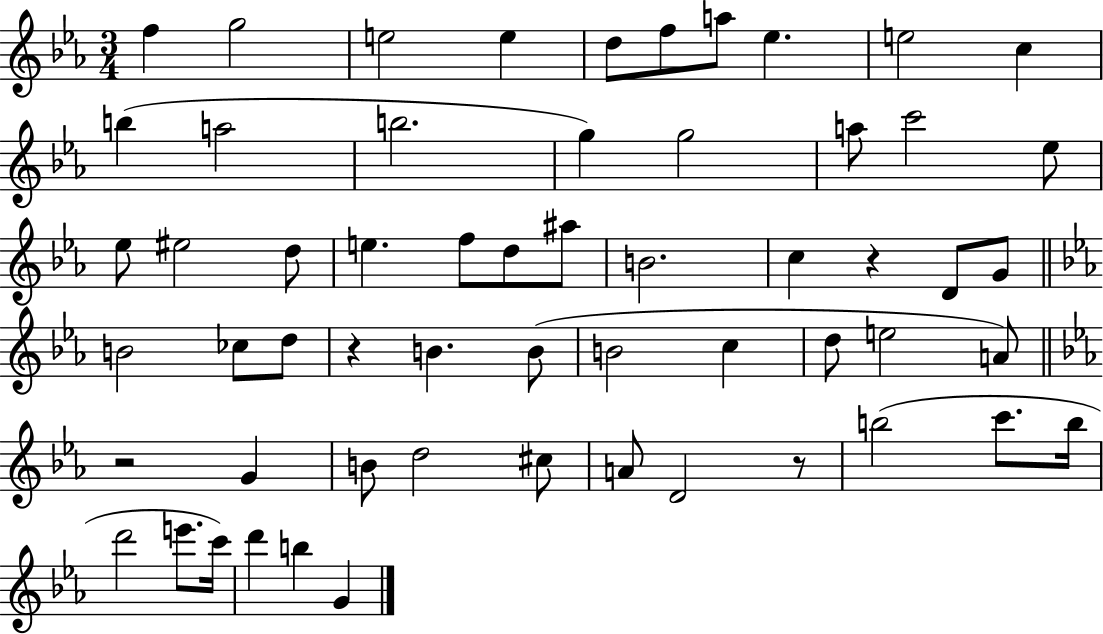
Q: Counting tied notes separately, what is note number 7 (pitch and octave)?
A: A5